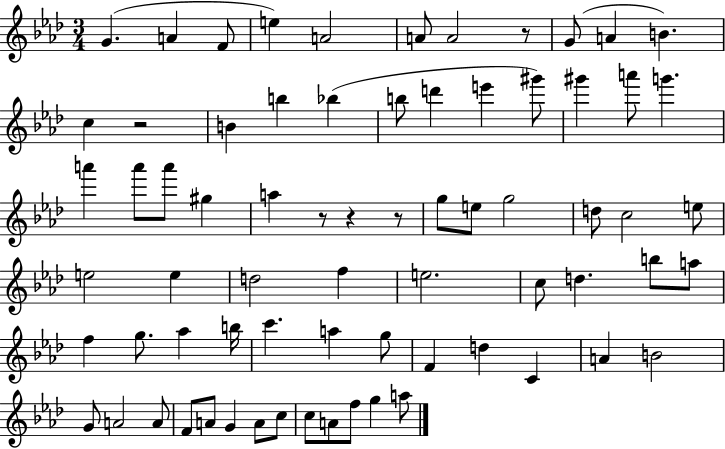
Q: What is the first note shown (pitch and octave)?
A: G4